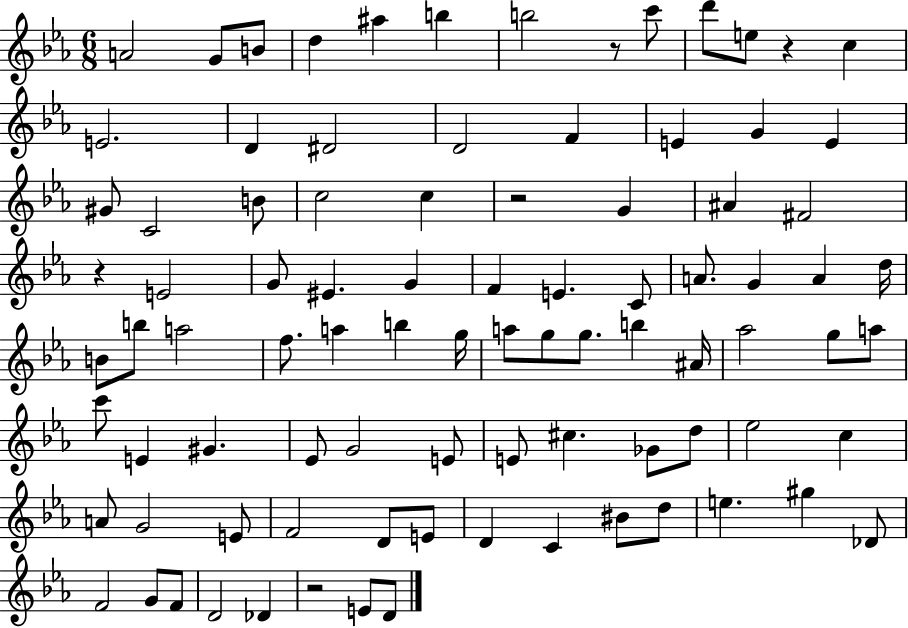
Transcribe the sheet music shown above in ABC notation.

X:1
T:
M:6/8
L:1/8
K:Eb
=A4 G =B | d2 ^a2 =b2 | =b4 z c' | d' =e z2 c2 |
=E6 | D2 ^D4 | D4 F2 | =E2 G2 =E2 |
^G C4 =B | c4 c2 | z4 G2 | ^A2 ^F4 |
z2 =E4 | G ^E3 G2 | F2 =E3 C | =A3/2 G2 =A2 d/2 |
=B =b =a4 | f3/2 =a2 =b2 g/2 | =a g g3/2 =b2 ^A/2 | a4 g =a |
c' =E2 ^G3 | E G4 =E | =E ^c3 _G d | e4 c2 |
=A G4 =E | F4 D =E | D2 C2 ^B d | =e3 ^g2 _D |
F4 G F | D4 _D2 | z4 =E D |]